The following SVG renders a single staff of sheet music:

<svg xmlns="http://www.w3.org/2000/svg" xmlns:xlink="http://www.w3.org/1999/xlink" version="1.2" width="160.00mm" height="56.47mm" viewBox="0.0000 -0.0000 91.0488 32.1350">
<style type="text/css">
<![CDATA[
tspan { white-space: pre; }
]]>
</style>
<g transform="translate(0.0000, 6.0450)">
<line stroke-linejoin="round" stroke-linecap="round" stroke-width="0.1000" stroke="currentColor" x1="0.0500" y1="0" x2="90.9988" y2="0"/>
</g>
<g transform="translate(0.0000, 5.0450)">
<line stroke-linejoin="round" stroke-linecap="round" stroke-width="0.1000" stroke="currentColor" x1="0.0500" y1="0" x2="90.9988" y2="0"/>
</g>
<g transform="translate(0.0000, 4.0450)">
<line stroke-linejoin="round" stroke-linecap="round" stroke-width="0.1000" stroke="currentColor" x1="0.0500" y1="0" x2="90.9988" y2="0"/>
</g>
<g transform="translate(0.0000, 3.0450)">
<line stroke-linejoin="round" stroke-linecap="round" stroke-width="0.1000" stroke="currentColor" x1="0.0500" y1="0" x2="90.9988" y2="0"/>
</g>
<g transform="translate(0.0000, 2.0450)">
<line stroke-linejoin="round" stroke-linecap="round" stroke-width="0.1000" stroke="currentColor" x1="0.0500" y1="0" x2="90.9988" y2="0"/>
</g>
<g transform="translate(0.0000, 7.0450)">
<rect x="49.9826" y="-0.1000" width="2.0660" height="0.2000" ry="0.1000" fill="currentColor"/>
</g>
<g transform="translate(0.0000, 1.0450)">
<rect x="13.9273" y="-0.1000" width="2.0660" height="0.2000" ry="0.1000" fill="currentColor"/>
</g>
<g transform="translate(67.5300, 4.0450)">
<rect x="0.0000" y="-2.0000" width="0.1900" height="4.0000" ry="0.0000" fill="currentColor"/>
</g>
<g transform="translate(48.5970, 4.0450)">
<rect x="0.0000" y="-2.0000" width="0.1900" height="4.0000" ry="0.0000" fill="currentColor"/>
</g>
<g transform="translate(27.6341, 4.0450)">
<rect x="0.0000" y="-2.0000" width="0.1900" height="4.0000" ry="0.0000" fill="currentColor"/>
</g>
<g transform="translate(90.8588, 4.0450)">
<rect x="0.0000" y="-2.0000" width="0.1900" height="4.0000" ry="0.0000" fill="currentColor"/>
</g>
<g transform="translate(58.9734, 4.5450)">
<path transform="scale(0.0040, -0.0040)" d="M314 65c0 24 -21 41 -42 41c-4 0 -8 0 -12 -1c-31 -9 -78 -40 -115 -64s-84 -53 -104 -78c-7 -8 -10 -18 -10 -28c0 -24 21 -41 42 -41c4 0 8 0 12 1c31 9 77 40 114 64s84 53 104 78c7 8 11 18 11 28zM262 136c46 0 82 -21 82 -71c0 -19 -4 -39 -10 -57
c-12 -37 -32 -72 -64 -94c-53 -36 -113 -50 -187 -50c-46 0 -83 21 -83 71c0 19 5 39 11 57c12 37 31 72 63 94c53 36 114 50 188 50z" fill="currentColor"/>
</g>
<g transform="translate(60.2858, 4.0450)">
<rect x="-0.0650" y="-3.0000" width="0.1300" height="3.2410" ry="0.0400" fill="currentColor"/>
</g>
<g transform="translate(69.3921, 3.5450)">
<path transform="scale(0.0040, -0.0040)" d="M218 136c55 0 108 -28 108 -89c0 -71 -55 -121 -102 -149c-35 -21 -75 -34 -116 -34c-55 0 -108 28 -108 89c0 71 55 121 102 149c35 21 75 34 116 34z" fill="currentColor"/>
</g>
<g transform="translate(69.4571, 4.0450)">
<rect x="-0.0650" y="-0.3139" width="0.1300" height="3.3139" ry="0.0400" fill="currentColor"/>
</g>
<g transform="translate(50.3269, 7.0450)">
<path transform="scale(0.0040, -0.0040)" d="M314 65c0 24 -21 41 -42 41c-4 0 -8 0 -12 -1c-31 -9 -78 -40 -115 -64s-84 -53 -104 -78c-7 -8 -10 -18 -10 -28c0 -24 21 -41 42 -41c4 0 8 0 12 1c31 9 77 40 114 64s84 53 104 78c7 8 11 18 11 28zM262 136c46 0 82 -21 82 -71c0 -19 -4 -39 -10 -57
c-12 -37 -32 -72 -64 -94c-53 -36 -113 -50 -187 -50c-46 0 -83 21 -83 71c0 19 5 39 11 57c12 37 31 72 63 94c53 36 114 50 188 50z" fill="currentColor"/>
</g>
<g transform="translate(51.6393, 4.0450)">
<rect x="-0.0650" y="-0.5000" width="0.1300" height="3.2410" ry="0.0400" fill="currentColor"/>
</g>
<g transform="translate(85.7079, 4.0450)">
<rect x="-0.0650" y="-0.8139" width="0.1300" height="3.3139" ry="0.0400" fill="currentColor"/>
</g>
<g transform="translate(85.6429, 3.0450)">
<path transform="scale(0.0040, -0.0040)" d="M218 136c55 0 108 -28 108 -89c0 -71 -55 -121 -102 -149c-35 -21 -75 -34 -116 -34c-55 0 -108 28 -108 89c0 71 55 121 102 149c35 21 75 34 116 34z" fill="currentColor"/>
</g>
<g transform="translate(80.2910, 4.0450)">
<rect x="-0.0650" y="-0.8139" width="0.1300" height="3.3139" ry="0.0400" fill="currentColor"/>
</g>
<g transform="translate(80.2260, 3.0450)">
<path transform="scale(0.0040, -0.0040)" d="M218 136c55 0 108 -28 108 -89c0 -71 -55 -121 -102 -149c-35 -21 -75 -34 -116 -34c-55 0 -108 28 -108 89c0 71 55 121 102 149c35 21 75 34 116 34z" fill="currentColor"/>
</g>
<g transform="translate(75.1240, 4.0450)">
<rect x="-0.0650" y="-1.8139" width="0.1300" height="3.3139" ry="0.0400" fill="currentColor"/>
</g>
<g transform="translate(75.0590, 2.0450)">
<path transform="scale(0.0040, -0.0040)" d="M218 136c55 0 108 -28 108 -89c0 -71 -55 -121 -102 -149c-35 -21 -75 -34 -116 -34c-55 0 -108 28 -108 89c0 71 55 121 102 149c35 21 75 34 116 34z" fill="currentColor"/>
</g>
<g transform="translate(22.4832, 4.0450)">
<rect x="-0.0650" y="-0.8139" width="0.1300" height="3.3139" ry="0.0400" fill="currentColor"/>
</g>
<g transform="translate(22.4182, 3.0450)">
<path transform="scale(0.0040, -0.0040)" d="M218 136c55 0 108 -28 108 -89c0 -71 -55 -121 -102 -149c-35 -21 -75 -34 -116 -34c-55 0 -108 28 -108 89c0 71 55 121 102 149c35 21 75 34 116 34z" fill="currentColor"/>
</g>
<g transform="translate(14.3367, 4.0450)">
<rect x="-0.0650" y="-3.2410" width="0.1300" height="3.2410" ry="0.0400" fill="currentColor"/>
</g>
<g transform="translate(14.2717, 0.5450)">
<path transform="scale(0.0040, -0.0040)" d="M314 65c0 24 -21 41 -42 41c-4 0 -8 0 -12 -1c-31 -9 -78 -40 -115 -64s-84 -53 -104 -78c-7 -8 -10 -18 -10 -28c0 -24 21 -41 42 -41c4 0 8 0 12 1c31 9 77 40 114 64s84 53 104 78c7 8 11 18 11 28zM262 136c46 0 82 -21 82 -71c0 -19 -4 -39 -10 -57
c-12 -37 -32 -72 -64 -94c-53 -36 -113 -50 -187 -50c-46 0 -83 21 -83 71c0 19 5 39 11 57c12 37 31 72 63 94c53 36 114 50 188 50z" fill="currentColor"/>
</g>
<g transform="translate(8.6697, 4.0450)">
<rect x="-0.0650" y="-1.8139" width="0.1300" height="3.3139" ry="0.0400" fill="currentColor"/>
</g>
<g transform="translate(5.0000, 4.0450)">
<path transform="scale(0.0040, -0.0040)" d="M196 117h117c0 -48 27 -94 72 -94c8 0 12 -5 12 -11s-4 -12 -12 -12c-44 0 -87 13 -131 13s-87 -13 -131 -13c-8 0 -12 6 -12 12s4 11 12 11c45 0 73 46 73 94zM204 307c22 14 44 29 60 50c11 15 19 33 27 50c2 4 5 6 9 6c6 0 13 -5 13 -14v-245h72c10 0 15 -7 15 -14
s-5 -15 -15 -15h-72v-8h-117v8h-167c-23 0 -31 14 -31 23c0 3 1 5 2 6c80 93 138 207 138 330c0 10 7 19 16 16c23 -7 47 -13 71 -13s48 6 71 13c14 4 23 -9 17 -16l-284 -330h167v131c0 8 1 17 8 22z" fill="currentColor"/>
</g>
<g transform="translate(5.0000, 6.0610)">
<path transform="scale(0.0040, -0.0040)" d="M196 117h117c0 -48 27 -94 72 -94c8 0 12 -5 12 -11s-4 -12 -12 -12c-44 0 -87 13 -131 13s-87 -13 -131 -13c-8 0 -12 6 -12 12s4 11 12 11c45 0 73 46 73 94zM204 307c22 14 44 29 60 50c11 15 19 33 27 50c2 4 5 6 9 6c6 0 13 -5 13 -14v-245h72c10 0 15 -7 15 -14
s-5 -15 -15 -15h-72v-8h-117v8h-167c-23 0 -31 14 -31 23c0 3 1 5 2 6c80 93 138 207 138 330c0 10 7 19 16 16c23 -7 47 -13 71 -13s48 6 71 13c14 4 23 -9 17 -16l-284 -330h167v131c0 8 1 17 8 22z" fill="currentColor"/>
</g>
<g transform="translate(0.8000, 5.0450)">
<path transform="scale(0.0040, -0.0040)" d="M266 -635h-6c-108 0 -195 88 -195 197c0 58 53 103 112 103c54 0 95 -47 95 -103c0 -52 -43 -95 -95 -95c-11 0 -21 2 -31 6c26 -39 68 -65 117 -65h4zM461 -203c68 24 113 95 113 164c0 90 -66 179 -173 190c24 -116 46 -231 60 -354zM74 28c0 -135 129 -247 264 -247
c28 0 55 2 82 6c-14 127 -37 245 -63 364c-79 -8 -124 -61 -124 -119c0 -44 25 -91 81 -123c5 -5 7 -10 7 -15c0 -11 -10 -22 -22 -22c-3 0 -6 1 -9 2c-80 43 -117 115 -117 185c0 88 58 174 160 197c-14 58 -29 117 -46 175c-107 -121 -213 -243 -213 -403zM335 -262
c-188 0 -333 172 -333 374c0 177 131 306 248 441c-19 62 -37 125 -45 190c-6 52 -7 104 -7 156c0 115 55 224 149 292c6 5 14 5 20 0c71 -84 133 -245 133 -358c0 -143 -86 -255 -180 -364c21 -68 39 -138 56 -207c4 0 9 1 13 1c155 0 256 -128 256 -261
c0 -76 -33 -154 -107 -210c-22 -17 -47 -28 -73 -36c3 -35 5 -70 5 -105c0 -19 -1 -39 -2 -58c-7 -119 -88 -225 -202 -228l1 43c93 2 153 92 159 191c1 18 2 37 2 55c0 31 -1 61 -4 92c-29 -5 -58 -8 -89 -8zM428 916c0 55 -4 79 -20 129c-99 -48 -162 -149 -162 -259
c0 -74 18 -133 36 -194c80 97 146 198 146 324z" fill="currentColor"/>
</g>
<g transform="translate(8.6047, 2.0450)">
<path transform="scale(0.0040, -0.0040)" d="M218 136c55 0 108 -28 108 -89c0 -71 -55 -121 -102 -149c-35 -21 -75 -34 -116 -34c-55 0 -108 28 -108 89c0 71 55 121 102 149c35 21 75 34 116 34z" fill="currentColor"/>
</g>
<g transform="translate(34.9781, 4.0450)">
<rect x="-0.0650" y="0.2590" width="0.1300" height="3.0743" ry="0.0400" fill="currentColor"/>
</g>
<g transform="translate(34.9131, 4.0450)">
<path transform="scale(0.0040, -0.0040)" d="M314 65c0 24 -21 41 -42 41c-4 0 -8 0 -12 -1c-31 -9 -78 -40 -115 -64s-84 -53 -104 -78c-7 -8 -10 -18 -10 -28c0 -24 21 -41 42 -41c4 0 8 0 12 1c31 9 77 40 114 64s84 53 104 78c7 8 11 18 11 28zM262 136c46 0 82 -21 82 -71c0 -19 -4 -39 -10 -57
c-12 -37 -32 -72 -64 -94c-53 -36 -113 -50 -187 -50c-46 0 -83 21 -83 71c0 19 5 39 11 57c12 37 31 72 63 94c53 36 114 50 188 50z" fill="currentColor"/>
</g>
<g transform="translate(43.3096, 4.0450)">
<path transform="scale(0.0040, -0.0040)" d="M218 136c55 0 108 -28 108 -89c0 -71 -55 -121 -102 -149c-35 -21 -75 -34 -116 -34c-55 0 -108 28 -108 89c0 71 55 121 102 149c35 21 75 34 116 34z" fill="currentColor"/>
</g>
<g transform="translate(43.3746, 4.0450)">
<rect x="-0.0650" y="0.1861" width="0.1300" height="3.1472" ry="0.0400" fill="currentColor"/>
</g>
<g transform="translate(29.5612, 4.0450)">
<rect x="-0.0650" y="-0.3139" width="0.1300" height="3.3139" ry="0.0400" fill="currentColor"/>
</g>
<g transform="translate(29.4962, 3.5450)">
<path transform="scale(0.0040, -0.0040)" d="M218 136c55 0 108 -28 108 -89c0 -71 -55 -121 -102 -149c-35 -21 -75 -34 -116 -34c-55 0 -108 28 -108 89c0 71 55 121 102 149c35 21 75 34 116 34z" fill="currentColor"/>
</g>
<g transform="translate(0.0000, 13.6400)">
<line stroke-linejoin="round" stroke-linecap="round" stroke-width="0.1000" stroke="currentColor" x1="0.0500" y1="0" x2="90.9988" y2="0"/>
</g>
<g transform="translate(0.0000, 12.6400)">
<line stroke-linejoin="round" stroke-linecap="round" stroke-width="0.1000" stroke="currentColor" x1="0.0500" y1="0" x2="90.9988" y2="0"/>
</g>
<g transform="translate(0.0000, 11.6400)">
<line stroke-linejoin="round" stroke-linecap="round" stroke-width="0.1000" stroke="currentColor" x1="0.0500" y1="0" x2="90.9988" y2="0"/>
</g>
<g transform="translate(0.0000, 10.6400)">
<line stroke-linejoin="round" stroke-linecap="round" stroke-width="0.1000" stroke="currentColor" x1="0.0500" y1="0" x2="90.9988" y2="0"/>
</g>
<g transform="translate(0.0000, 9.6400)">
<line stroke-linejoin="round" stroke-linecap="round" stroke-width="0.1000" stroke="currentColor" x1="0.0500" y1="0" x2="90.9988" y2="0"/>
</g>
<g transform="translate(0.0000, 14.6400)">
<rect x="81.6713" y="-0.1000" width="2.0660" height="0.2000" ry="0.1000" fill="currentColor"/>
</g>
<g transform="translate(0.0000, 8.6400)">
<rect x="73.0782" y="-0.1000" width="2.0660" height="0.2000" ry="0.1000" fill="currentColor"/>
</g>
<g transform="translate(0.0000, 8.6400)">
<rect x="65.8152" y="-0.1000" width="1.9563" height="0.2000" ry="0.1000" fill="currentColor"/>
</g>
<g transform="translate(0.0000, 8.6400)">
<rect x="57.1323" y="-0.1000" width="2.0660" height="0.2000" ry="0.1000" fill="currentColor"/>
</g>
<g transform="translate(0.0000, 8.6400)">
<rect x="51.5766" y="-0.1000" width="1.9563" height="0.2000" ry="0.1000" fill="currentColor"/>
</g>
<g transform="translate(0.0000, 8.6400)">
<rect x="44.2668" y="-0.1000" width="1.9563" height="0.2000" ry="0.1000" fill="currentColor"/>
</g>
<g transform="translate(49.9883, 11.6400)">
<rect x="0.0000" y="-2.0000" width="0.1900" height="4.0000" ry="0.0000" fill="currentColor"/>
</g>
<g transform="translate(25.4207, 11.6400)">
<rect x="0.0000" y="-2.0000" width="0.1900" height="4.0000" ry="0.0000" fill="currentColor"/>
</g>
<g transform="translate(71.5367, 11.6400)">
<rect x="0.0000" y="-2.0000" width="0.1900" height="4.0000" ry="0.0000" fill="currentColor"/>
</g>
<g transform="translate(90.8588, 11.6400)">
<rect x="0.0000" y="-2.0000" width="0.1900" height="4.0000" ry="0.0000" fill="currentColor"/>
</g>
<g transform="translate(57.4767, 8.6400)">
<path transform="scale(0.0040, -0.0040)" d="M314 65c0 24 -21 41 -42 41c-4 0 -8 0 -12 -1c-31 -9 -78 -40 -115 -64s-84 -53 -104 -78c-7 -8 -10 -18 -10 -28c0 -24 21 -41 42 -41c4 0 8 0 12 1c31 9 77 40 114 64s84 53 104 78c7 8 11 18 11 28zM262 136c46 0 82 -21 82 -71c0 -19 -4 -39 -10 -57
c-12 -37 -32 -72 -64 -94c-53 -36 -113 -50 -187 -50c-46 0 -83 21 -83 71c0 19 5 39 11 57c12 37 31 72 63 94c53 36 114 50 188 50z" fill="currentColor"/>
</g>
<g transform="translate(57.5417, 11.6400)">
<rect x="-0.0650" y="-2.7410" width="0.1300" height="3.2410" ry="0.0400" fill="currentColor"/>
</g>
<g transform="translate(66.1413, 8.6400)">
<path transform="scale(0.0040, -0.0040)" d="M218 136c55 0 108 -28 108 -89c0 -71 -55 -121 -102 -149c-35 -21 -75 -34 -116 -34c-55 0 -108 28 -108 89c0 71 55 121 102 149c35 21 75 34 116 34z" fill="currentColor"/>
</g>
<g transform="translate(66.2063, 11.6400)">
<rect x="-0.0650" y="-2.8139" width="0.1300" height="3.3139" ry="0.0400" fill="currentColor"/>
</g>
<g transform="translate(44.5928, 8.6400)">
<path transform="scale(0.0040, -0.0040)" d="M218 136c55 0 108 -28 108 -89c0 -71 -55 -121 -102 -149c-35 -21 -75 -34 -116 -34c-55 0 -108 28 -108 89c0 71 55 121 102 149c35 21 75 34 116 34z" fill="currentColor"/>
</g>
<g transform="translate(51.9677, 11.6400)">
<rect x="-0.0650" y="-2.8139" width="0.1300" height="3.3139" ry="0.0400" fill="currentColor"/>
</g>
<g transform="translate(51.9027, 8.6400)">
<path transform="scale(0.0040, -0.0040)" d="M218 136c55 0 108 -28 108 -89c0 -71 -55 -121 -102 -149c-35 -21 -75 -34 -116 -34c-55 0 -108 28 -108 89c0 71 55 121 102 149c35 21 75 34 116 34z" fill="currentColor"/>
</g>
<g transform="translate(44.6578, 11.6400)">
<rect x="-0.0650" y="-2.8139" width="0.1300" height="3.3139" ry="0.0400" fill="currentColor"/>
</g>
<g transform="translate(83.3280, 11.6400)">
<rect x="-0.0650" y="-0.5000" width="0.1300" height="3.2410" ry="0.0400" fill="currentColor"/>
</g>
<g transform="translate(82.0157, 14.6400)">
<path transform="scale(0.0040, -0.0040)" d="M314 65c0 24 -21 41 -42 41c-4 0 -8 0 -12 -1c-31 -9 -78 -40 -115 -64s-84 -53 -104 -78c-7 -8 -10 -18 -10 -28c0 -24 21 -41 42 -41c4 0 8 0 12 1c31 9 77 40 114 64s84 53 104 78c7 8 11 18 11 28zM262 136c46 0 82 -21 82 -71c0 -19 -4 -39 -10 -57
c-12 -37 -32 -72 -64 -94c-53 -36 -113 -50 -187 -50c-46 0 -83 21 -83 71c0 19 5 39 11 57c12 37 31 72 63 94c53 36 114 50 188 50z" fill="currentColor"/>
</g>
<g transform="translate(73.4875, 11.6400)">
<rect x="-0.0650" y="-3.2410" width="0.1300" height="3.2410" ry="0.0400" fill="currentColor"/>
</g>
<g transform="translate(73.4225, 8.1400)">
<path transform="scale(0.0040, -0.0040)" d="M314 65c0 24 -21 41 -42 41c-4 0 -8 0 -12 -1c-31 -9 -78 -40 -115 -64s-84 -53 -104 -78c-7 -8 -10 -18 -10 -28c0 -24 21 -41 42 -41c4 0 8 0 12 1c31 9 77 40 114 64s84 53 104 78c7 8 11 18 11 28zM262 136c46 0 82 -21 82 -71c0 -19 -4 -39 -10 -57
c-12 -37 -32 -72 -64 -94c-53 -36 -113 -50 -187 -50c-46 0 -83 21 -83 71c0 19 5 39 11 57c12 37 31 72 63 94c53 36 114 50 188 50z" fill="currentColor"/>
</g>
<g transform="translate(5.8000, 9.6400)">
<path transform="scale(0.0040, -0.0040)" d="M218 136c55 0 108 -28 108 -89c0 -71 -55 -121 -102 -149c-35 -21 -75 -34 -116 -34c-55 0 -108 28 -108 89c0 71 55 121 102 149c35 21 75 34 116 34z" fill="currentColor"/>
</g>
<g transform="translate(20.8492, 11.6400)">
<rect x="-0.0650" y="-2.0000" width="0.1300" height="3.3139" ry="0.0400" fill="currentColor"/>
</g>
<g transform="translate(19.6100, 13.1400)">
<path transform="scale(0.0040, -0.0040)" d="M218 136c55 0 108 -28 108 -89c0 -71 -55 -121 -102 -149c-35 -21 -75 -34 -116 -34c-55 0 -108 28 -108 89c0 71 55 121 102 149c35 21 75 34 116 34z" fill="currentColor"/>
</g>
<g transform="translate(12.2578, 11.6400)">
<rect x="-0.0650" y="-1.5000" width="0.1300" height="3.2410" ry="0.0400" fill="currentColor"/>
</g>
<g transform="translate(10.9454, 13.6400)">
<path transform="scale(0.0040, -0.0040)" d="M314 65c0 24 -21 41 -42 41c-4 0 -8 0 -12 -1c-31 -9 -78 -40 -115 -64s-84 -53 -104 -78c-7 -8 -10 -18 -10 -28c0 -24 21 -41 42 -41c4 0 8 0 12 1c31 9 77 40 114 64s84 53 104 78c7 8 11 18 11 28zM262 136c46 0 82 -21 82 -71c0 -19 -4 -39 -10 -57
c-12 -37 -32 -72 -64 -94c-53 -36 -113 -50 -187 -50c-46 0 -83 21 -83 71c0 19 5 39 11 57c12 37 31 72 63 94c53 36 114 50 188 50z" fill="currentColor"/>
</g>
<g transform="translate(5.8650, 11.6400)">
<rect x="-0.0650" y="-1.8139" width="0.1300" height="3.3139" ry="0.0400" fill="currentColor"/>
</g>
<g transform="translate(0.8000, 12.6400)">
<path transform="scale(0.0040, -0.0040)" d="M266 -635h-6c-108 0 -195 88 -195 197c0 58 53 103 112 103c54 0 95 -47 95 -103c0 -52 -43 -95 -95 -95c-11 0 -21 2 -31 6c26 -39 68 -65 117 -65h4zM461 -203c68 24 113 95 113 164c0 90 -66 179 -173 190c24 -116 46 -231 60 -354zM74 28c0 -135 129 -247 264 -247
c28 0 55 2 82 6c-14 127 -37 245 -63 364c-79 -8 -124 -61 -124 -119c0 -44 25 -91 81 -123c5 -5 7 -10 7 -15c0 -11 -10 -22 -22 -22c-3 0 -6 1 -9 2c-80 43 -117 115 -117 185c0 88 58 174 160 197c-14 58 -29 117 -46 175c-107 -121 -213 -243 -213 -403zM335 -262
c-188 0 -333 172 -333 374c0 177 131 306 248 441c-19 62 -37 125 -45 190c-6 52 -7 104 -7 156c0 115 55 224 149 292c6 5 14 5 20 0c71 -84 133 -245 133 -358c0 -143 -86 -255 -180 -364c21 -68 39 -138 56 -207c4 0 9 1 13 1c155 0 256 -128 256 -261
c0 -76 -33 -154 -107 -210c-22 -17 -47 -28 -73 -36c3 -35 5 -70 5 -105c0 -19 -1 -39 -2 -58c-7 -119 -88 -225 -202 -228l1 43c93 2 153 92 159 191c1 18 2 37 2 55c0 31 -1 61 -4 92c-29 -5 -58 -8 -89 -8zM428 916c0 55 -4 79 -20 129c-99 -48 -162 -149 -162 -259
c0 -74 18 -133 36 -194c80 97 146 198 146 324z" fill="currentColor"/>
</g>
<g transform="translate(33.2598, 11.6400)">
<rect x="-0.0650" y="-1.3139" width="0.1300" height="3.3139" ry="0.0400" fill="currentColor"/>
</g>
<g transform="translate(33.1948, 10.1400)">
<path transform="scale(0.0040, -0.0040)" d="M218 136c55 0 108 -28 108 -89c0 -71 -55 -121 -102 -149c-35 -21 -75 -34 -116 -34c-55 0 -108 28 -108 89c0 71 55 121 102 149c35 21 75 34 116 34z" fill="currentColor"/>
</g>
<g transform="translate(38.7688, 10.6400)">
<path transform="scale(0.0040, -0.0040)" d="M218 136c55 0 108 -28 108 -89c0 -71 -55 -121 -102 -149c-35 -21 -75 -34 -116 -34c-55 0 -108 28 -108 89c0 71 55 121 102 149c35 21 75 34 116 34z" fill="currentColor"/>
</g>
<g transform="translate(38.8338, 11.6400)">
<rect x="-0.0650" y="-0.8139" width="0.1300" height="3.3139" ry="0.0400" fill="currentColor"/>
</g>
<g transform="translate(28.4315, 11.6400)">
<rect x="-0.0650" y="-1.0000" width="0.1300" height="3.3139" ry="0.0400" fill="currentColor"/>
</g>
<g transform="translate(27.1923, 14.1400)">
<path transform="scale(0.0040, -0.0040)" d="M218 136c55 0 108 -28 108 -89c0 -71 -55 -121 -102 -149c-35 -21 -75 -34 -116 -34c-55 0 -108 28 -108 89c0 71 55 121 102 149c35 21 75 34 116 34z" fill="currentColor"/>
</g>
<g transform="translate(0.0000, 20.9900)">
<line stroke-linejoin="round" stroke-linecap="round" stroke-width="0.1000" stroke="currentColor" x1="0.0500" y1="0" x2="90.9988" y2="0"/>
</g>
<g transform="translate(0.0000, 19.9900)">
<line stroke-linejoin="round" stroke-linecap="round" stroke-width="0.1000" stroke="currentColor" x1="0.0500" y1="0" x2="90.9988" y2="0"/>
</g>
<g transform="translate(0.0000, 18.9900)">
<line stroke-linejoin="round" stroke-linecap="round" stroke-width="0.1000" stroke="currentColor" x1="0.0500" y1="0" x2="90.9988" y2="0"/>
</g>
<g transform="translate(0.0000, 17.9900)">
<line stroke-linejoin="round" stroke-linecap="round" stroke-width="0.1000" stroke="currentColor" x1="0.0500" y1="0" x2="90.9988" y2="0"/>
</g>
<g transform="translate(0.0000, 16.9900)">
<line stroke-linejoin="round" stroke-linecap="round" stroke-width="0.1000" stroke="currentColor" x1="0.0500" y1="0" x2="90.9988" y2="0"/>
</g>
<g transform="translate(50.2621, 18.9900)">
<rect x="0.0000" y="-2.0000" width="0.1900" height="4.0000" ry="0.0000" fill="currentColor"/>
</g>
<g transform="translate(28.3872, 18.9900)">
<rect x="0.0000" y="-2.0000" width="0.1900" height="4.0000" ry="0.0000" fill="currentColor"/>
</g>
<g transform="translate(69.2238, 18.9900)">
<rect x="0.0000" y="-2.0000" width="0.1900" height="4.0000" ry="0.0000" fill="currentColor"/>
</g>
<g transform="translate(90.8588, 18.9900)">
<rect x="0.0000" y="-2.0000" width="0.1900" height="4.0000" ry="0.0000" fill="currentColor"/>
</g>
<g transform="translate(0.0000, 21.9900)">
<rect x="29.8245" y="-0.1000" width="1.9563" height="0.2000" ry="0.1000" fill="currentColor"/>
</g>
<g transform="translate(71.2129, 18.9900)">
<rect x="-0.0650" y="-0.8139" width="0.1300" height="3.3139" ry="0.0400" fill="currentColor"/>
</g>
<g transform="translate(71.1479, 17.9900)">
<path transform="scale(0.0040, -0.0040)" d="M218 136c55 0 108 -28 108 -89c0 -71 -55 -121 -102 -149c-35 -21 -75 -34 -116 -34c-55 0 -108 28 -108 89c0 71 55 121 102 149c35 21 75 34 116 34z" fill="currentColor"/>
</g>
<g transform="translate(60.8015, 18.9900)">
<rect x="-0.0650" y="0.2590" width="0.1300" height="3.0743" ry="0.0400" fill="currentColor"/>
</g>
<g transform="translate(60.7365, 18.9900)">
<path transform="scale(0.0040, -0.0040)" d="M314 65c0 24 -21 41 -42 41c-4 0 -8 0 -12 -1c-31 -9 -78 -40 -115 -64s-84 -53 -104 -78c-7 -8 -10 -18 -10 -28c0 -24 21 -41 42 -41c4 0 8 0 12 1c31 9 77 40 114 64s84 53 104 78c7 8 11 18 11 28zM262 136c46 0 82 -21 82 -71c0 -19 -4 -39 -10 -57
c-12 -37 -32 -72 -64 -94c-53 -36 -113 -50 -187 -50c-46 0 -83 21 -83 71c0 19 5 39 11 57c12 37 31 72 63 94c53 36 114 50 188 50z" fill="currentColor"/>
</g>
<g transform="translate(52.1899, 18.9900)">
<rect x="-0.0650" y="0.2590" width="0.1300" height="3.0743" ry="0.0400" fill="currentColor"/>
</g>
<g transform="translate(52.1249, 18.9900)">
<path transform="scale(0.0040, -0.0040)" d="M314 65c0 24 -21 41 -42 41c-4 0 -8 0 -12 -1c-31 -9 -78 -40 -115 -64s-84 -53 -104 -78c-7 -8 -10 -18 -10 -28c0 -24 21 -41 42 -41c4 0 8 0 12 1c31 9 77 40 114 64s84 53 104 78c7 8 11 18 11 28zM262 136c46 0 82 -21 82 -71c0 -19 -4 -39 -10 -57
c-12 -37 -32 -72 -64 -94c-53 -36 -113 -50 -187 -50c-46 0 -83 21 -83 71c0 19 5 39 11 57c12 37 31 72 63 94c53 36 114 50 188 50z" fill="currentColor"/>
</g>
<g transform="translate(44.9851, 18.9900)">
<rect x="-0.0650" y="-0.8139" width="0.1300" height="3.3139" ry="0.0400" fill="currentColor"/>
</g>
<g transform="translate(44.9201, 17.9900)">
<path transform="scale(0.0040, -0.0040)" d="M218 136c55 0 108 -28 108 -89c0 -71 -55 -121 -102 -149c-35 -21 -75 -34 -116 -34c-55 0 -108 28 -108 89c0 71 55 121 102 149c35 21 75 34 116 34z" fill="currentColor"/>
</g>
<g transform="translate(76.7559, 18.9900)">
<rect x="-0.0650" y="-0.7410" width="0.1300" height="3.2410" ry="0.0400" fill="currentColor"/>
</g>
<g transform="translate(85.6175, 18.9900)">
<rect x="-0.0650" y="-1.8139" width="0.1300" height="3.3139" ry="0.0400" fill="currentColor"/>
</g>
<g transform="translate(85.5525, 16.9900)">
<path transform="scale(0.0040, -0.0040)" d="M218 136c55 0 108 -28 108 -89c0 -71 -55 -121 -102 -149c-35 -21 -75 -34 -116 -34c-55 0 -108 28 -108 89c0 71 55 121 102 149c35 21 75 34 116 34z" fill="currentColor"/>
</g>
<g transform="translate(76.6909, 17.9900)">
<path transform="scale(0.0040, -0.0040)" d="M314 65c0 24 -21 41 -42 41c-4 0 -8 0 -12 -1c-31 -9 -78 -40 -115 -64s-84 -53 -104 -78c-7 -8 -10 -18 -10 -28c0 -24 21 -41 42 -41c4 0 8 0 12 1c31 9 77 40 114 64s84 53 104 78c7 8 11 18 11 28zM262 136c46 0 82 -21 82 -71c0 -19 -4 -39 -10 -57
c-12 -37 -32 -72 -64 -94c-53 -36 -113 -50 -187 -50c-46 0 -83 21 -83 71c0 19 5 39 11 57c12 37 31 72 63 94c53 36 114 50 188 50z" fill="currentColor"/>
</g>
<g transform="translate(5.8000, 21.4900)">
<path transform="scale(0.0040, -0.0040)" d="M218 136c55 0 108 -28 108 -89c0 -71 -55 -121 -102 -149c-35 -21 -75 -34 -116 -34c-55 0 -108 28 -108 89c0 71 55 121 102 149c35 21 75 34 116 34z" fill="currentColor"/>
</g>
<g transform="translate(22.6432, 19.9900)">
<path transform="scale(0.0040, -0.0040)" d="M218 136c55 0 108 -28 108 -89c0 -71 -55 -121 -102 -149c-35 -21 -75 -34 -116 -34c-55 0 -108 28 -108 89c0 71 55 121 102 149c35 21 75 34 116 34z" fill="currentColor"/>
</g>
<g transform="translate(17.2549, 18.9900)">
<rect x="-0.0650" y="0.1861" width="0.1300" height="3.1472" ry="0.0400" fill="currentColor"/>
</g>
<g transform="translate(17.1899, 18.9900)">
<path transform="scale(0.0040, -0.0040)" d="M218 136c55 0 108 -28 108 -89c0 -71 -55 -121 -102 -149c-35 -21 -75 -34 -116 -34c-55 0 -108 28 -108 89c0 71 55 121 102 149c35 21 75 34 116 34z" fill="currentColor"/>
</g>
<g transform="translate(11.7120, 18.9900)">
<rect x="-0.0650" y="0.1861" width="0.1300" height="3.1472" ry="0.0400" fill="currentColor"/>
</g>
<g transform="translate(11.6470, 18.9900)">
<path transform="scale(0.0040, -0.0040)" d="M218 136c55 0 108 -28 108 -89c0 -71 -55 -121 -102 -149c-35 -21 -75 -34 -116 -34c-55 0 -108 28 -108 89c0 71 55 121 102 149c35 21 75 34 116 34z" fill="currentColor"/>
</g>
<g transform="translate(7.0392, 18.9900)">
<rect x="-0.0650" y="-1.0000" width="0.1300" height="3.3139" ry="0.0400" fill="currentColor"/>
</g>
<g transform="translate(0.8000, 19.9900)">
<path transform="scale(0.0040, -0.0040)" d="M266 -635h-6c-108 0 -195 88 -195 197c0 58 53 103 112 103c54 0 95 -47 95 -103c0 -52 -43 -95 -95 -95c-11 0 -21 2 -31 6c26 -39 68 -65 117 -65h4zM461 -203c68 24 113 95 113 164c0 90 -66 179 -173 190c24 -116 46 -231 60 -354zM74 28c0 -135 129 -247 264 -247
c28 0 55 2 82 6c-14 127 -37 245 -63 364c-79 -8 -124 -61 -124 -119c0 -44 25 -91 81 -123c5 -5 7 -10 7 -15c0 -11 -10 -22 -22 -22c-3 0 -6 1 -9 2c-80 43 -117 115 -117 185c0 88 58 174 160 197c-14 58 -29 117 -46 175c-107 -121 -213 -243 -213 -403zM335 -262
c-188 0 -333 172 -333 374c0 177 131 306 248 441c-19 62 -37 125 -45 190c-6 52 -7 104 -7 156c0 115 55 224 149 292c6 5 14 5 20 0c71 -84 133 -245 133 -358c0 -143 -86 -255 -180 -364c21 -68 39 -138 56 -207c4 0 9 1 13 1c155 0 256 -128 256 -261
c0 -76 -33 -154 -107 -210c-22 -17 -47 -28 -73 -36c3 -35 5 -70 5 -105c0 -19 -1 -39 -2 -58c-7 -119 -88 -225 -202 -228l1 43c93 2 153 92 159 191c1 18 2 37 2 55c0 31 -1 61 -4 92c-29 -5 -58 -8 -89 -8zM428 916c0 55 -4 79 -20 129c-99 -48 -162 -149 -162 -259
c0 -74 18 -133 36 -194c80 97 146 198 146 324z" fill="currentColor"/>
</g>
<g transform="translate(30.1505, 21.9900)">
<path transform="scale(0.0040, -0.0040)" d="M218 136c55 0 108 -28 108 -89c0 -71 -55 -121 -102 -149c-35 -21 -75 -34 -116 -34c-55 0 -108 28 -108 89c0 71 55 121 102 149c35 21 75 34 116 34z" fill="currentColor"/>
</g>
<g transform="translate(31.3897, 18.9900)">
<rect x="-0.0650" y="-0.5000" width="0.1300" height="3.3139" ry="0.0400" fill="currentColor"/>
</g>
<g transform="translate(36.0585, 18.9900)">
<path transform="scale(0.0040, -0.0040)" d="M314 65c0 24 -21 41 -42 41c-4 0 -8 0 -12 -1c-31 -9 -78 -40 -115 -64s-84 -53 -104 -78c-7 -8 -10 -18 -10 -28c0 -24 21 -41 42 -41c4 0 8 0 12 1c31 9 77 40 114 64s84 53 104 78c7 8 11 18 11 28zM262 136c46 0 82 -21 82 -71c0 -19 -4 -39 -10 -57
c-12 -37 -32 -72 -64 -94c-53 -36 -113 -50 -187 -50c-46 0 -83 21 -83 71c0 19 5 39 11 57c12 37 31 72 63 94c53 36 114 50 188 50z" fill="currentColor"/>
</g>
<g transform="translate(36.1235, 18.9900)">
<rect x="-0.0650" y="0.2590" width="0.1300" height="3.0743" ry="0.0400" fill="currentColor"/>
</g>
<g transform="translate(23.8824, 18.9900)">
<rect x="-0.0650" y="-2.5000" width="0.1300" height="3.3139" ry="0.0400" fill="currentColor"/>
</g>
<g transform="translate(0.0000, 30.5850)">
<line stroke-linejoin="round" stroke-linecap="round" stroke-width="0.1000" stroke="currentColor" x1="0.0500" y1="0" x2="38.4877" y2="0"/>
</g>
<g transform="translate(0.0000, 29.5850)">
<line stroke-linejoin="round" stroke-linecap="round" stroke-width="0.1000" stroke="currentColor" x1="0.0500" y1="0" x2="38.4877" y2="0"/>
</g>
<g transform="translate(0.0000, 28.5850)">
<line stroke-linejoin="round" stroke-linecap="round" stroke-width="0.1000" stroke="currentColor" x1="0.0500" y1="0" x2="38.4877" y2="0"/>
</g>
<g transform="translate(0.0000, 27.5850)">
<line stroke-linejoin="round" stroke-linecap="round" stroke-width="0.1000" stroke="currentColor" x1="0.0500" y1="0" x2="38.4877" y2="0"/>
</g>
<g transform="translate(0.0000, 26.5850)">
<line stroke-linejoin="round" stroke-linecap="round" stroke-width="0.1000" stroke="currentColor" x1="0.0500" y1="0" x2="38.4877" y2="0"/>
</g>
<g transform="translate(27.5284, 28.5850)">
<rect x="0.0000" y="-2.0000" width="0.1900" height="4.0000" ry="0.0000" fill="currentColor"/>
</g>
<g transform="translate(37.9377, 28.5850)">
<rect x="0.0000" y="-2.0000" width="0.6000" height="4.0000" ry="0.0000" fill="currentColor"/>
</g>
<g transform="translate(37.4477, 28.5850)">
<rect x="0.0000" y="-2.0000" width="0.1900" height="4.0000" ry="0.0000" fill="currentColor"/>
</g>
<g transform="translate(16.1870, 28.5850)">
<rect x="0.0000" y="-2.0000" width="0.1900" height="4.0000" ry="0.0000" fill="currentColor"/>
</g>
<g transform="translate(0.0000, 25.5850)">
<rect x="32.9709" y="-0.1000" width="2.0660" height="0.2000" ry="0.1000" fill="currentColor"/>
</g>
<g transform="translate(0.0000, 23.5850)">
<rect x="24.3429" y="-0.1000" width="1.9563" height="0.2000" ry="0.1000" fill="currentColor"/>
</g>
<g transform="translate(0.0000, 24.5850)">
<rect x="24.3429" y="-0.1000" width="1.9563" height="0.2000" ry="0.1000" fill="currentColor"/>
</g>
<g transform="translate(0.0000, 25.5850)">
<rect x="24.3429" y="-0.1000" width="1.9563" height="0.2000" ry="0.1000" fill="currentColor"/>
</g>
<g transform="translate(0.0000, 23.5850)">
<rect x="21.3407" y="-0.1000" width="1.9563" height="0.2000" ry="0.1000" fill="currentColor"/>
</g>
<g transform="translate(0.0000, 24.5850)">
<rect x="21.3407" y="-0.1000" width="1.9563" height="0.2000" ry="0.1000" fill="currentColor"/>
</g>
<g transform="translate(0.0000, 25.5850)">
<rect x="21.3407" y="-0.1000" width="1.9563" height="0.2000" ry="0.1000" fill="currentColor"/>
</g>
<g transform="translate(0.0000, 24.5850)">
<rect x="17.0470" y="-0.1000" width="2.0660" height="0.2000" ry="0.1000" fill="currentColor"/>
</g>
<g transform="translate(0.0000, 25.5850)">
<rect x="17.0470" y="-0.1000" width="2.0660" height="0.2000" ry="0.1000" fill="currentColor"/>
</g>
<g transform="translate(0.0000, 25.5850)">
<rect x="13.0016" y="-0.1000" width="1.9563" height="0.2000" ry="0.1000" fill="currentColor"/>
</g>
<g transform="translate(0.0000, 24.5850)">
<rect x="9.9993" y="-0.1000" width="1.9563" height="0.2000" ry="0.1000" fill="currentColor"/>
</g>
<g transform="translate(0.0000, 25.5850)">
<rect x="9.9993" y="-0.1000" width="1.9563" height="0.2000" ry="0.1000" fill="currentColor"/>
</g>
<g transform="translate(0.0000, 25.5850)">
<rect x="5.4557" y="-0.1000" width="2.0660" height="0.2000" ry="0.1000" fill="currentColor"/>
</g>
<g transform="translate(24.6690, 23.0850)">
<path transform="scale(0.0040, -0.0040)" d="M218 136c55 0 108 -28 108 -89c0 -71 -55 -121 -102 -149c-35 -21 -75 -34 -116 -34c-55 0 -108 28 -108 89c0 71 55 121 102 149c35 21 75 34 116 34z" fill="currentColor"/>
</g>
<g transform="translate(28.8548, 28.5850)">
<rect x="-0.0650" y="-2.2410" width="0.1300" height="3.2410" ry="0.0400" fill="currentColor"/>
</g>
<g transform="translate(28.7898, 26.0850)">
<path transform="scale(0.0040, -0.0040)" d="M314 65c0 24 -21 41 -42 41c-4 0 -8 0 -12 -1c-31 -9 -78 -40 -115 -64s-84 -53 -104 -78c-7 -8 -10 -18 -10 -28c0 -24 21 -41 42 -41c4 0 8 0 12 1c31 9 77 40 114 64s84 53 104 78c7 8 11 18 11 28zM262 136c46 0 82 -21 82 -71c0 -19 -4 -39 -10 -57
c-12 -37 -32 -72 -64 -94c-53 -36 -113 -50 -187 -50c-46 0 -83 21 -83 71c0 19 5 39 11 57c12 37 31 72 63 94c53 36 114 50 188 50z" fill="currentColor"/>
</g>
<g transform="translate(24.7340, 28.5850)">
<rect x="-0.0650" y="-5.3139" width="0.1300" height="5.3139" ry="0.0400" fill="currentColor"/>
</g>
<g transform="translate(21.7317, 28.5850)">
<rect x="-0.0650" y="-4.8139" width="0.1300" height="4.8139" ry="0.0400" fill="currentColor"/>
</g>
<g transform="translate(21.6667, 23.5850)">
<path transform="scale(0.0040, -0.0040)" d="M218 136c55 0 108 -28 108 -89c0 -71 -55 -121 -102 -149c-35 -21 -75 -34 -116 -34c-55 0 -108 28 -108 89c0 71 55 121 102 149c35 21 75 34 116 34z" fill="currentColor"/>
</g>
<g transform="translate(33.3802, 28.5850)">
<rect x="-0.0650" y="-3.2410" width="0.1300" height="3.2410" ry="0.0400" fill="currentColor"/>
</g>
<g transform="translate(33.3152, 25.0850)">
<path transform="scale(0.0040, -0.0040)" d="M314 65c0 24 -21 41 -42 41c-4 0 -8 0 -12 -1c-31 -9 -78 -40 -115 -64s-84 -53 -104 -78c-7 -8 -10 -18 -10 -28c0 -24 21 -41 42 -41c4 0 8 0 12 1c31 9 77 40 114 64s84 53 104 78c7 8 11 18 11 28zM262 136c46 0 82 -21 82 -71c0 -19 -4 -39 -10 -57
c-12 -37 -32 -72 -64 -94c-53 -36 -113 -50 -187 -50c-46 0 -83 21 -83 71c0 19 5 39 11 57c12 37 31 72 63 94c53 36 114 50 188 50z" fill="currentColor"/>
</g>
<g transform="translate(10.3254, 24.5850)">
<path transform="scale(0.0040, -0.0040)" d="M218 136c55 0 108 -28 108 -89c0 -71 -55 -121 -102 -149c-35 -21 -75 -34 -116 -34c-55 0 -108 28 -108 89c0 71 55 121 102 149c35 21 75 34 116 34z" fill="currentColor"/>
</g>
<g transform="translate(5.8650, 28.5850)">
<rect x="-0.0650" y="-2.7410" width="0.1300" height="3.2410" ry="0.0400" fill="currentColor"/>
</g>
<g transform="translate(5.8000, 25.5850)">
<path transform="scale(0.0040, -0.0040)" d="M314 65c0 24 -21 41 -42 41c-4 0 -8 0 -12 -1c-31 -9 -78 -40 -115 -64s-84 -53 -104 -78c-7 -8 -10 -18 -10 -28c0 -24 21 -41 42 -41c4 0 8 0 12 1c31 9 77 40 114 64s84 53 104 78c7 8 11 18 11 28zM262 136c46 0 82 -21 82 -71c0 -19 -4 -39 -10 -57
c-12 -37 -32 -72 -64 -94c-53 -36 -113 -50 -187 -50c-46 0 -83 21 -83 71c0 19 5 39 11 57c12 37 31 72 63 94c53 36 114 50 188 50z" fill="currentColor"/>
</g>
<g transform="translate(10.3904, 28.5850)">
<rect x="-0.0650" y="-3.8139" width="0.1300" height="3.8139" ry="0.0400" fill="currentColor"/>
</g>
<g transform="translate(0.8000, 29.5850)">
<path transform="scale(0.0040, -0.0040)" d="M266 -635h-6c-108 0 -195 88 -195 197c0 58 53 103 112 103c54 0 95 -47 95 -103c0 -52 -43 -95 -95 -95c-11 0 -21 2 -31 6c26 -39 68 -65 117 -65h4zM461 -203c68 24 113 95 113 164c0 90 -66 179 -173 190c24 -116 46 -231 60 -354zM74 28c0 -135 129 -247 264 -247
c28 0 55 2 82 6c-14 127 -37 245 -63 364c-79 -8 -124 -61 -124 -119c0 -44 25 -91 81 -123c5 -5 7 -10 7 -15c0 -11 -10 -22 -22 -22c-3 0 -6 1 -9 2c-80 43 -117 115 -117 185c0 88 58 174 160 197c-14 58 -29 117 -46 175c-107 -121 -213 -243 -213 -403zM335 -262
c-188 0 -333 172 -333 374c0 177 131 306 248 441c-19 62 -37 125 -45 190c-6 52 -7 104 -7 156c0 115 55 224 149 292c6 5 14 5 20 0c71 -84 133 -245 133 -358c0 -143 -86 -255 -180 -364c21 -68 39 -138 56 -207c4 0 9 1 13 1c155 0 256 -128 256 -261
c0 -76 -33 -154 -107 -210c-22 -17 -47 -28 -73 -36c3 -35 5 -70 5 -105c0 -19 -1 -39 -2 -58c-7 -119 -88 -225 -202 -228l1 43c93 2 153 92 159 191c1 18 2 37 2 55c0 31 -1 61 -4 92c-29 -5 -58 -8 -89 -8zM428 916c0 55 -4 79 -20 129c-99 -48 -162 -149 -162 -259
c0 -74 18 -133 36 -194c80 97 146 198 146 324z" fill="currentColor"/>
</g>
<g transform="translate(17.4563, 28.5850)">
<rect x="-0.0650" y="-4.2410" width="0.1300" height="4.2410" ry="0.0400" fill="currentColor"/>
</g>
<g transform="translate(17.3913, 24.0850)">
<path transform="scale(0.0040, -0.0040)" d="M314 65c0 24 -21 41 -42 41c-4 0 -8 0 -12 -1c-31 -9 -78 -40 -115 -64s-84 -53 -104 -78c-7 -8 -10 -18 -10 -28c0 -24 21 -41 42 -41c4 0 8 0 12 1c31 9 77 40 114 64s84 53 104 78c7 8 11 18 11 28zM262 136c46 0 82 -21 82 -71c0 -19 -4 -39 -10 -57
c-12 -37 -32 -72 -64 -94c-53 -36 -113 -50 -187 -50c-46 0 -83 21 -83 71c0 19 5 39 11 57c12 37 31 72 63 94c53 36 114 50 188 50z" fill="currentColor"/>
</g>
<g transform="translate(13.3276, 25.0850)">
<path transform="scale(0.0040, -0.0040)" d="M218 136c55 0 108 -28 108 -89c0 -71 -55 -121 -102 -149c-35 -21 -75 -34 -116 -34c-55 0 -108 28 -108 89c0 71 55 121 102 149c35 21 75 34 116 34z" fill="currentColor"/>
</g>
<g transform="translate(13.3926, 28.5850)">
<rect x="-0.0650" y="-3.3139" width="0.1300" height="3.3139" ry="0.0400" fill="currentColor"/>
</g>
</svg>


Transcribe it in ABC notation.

X:1
T:
M:4/4
L:1/8
K:C
f2 b4 d2 | c2 B4 B2 | C4 A4 | c2 f2 d2 d2 |
f2 E4 F2 | D2 e2 d2 a2 | a2 a4 a2 | b4 C4 |
D2 B2 B2 G2 | C2 B4 d2 | B4 B4 | d2 d4 f2 |
a4 c'2 b2 | d'4 e'2 f'2 | g4 b4 |]